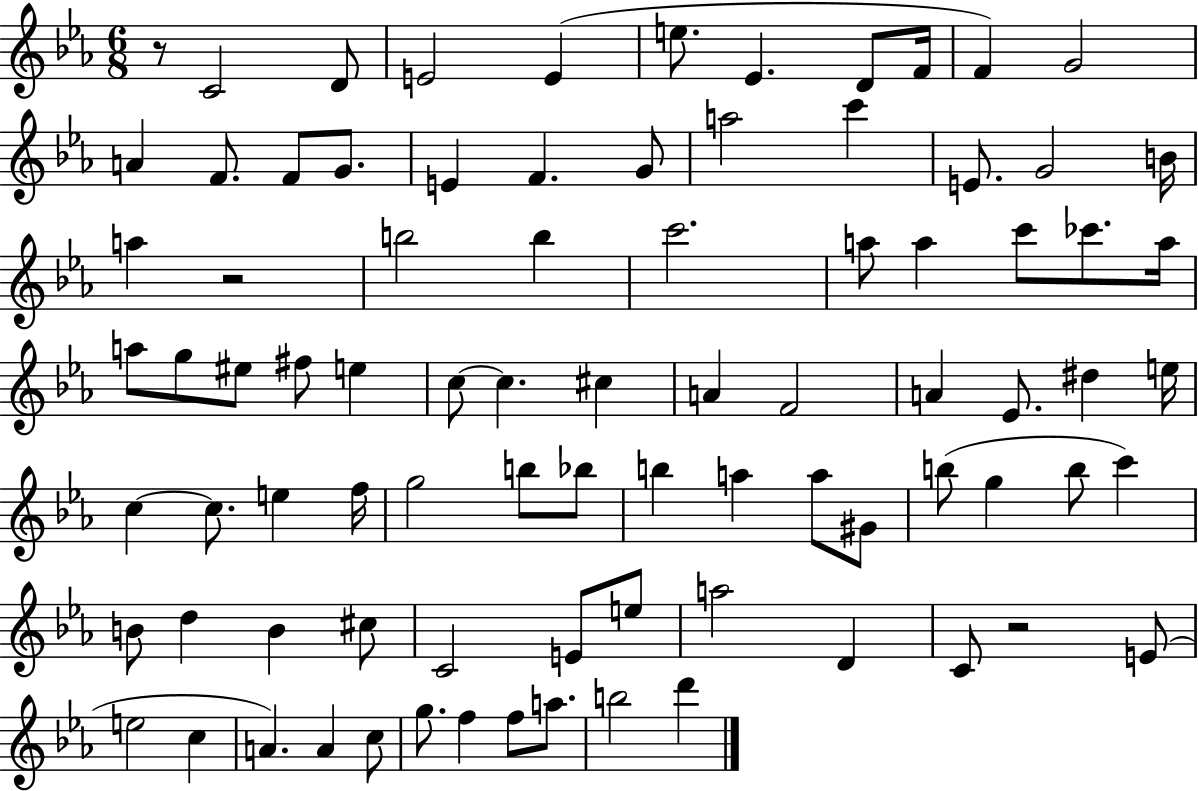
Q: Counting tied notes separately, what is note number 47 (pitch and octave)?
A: C5